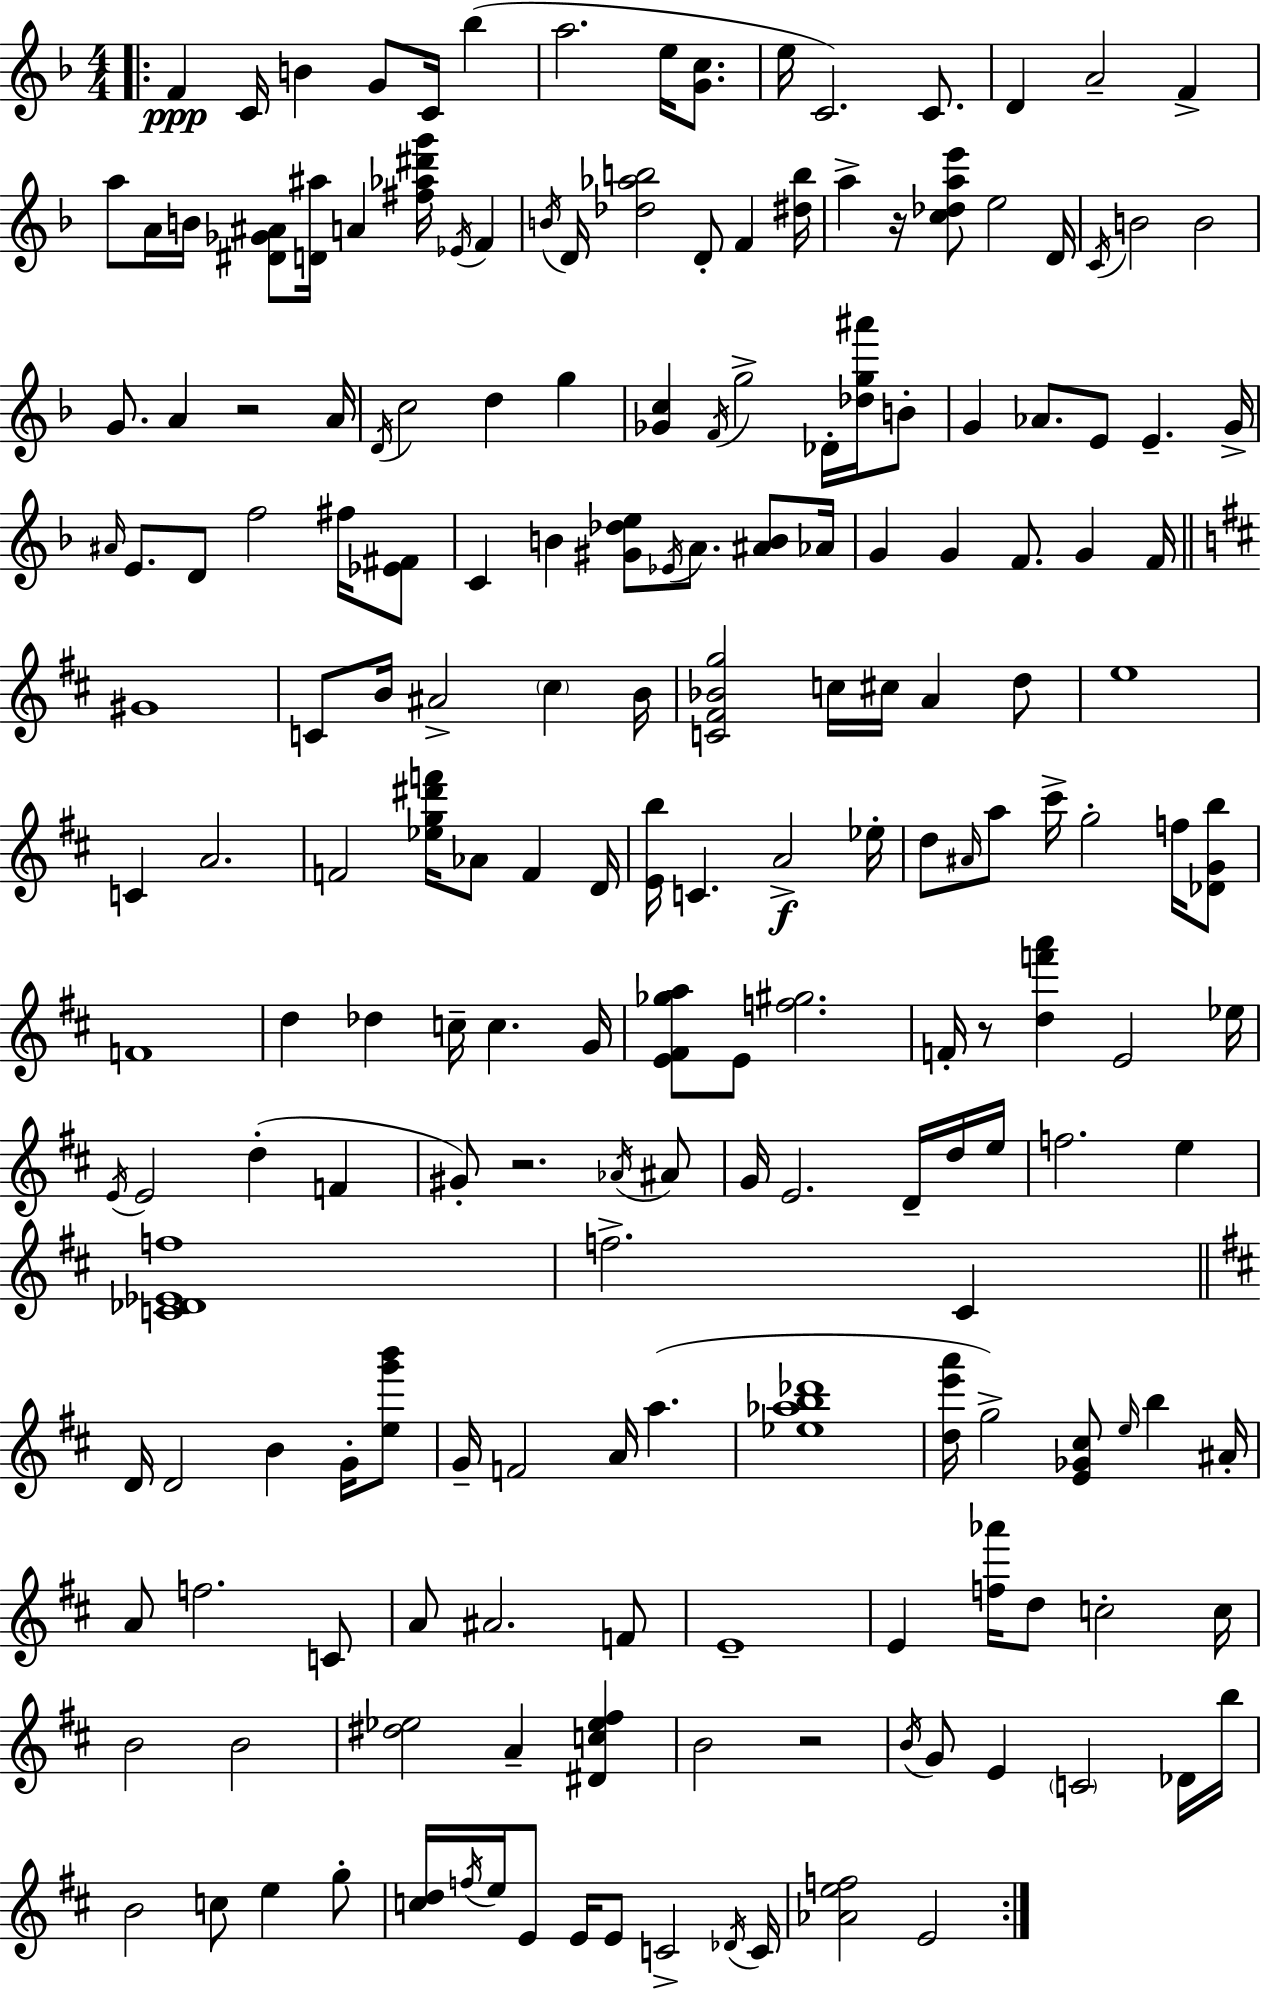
F4/q C4/s B4/q G4/e C4/s Bb5/q A5/h. E5/s [G4,C5]/e. E5/s C4/h. C4/e. D4/q A4/h F4/q A5/e A4/s B4/s [D#4,Gb4,A#4]/e [D4,A#5]/s A4/q [F#5,Ab5,D#6,G6]/s {Eb4/s} F4/q {B4/s} D4/s [Db5,Ab5,B5]/h D4/e F4/q [D#5,B5]/s A5/q R/s [C5,Db5,A5,E6]/e E5/h D4/s {C4/s} B4/h B4/h G4/e. A4/q R/h A4/s {D4/s} C5/h D5/q G5/q [Gb4,C5]/q {F4/s} G5/h Db4/s [Db5,G5,A#6]/s B4/e G4/q Ab4/e. E4/e E4/q. G4/s {A#4/s} E4/e. D4/e F5/h F#5/s [Eb4,F#4]/e C4/q B4/q [G#4,Db5,E5]/e {Eb4/s} A4/e. [A#4,B4]/e Ab4/s G4/q G4/q F4/e. G4/q F4/s G#4/w C4/e B4/s A#4/h C#5/q B4/s [C4,F#4,Bb4,G5]/h C5/s C#5/s A4/q D5/e E5/w C4/q A4/h. F4/h [Eb5,G5,D#6,F6]/s Ab4/e F4/q D4/s [E4,B5]/s C4/q. A4/h Eb5/s D5/e {A#4/s} A5/e C#6/s G5/h F5/s [Db4,G4,B5]/e F4/w D5/q Db5/q C5/s C5/q. G4/s [E4,F#4,Gb5,A5]/e E4/e [F5,G#5]/h. F4/s R/e [D5,F6,A6]/q E4/h Eb5/s {E4/s} E4/h D5/q F4/q G#4/e R/h. {Ab4/s} A#4/e G4/s E4/h. D4/s D5/s E5/s F5/h. E5/q [C4,Db4,Eb4,F5]/w F5/h. C#4/q D4/s D4/h B4/q G4/s [E5,G6,B6]/e G4/s F4/h A4/s A5/q. [Eb5,Ab5,B5,Db6]/w [D5,E6,A6]/s G5/h [E4,Gb4,C#5]/e {E5/s} B5/q A#4/s A4/e F5/h. C4/e A4/e A#4/h. F4/e E4/w E4/q [F5,Ab6]/s D5/e C5/h C5/s B4/h B4/h [D#5,Eb5]/h A4/q [D#4,C5,Eb5,F#5]/q B4/h R/h {B4/s} G4/e E4/q C4/h Db4/s B5/s B4/h C5/e E5/q G5/e [C5,D5]/s {F5/s} E5/s E4/e E4/s E4/e C4/h {Db4/s} C4/s [Ab4,E5,F5]/h E4/h